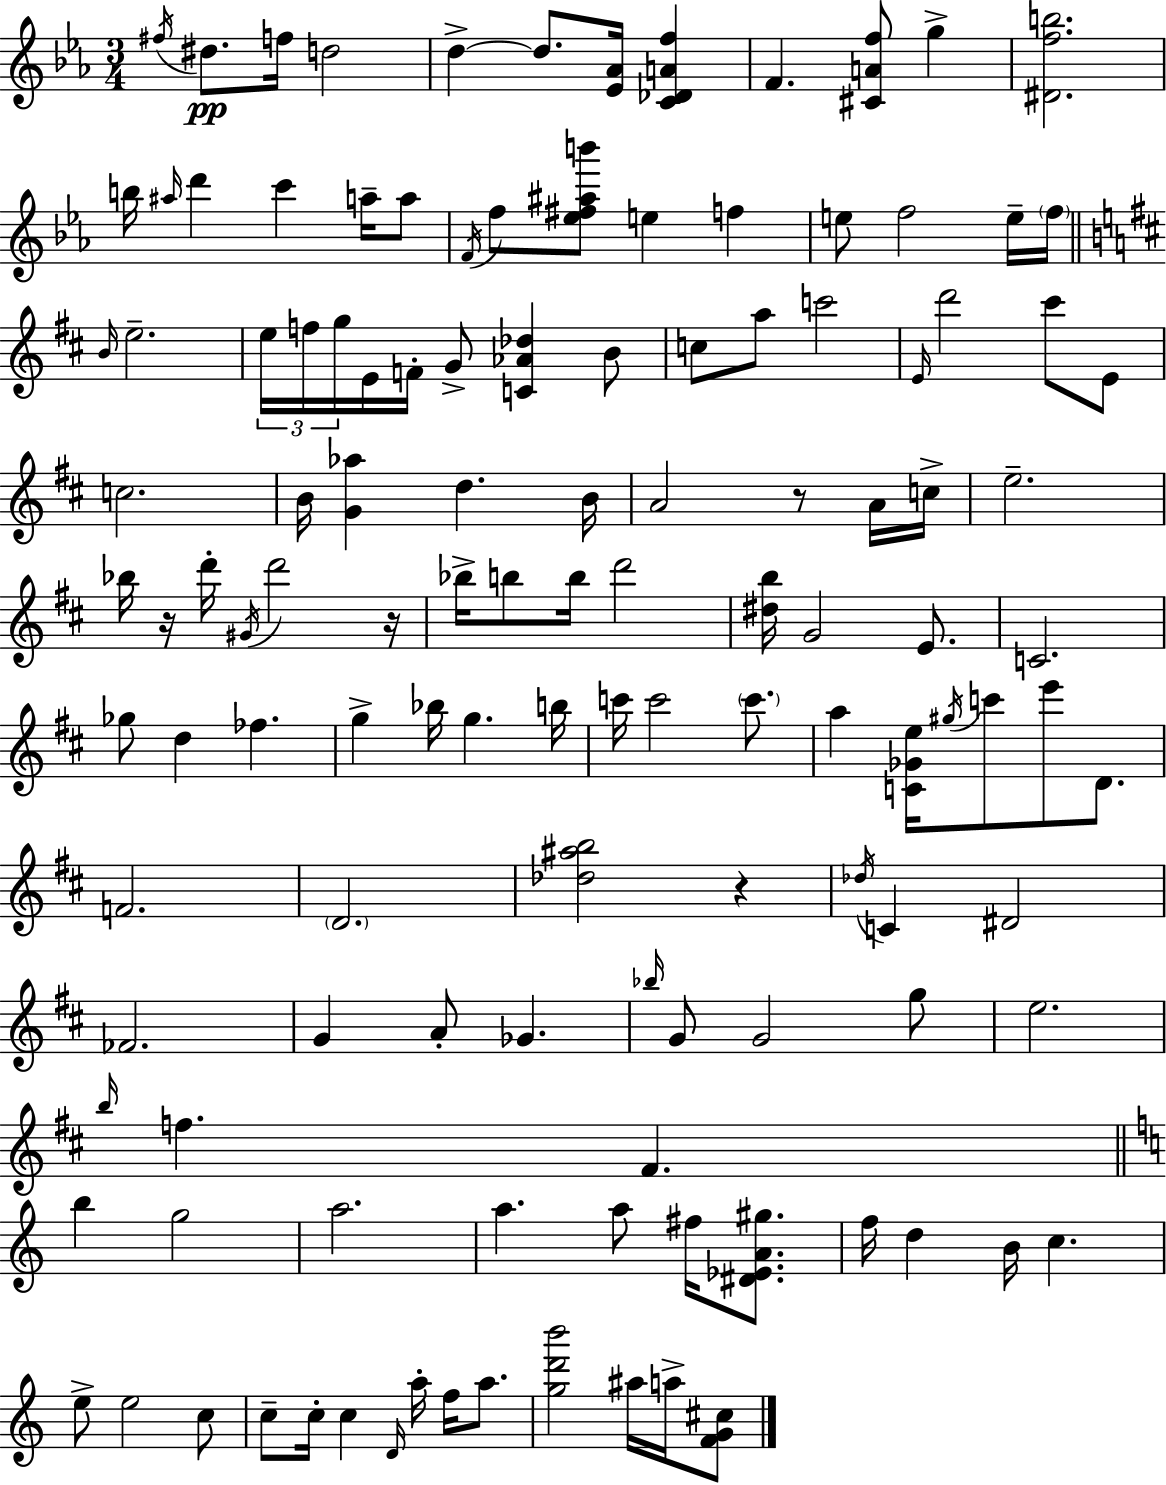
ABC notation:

X:1
T:
M:3/4
L:1/8
K:Cm
{/^f/2} !pp!^d3/2 =f/2 =d4 | !accent!d2- d3/2 [EA]/2 [C_D=Af]2 | F3 [^C=Af] !accent!g2 | [^Df=b]6 |
=b/2 {^a/2} d'2 c'2 !tenuto!=a/2 =a | {/F/2} f [e^f^a=b'] =e2 =f2 | =e f4 !tenuto!=e/2 f/2 ||
K:D
{B/2} !tenuto!e6 | (3e/2 =f/2 g/2 E/2 .=F/2 !accent!G [=C_A_d]2 B | =c a =c'4 | {E/2} d'4 c' E |
=c6 | B/2 [G_a]2 d3 B/2 | A4 z A/2 !accent!=c/2 | !tenuto!e6 |
_b/2 z/2 .d'/2 {/^G/2} d'4 z/2 | !accent!_b/2 =b =b/2 d'4 | [^db]/2 G4 E3/2 | =C6 |
_g d2 _f3 | !accent!g2 _b/2 g3 =b/2 | =c'/2 =c'4 =c'3/2 | a2 [=C_Ge]/2 {/^g/2} =c' e' D3/2 |
=F6 | D6 | [_d^ab]4 z2 | {/_d/2} =C2 ^D4 |
_F6 | G2 .A _G3 | {_b/2} G G4 g | e6 |
{b/2} =f3 ^F3 ||
K:C
b2 g4 | a6 | a3 a ^f/2 [^D_EA^g]3/2 | f/2 d2 B/2 c3 |
!accent!e e4 c | !tenuto!c .c/2 c2 {D/2} .a/2 f/2 a3/2 | [gd'b']4 ^a/2 !accent!=a/2 [FG^c] |]